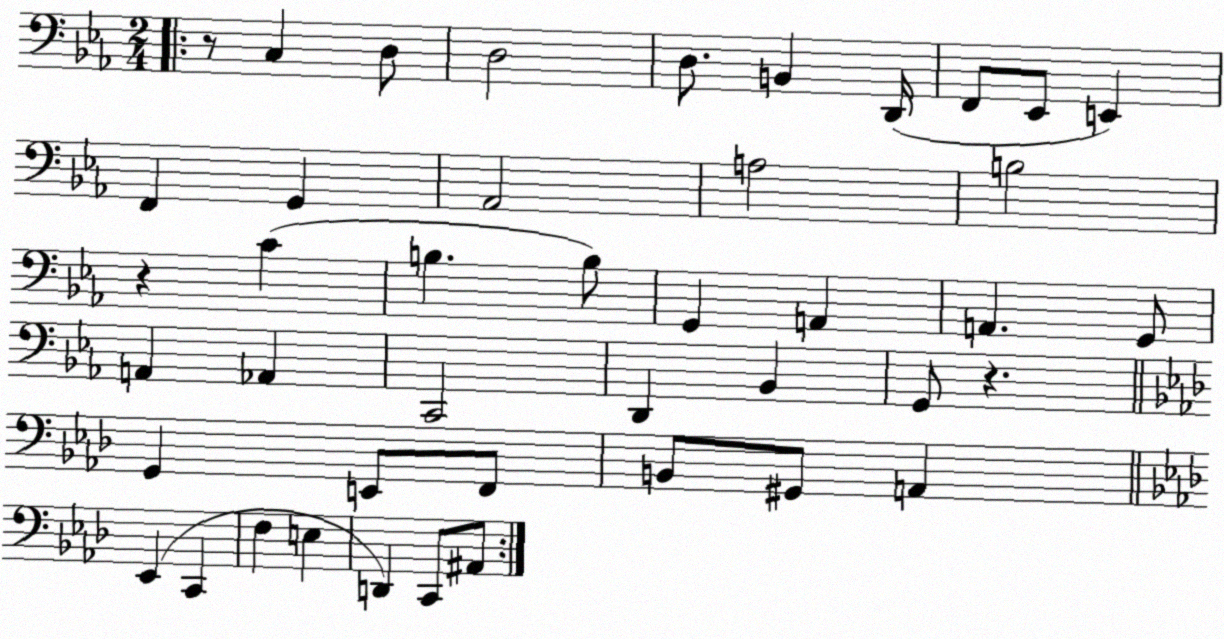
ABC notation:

X:1
T:
M:2/4
L:1/8
K:Eb clef=bass
|: z C,2 D, | D,4 | D,3/2 =B,,2 (D,,/2 | F,, E,, =E,,2) |
F,,2 G,,2 | A,,4 | =A,4 | =B,4 |
z2 (C2 | =B,3 =B,) | G,,2 =A,,2 | =A,,3 G,, |
=A,,2 _A,,2 | C,,4 | D,,2 B,,2 | G,, z3 ||
K:Ab clef=bass
G,,2 =E,, F,, | =B,, ^G,, =A,,2 ||
K:Ab clef=bass
(E,,2 C,,2 | F,2 =E,2 | =D,,2) C,, ^A,, :|